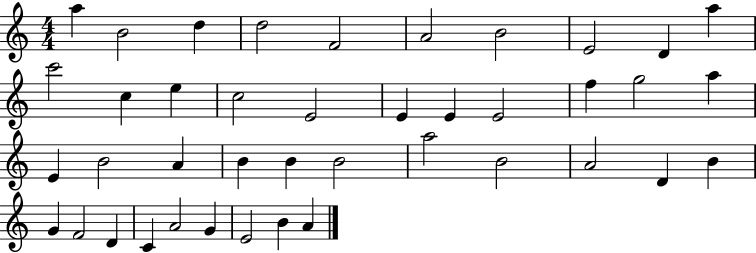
A5/q B4/h D5/q D5/h F4/h A4/h B4/h E4/h D4/q A5/q C6/h C5/q E5/q C5/h E4/h E4/q E4/q E4/h F5/q G5/h A5/q E4/q B4/h A4/q B4/q B4/q B4/h A5/h B4/h A4/h D4/q B4/q G4/q F4/h D4/q C4/q A4/h G4/q E4/h B4/q A4/q